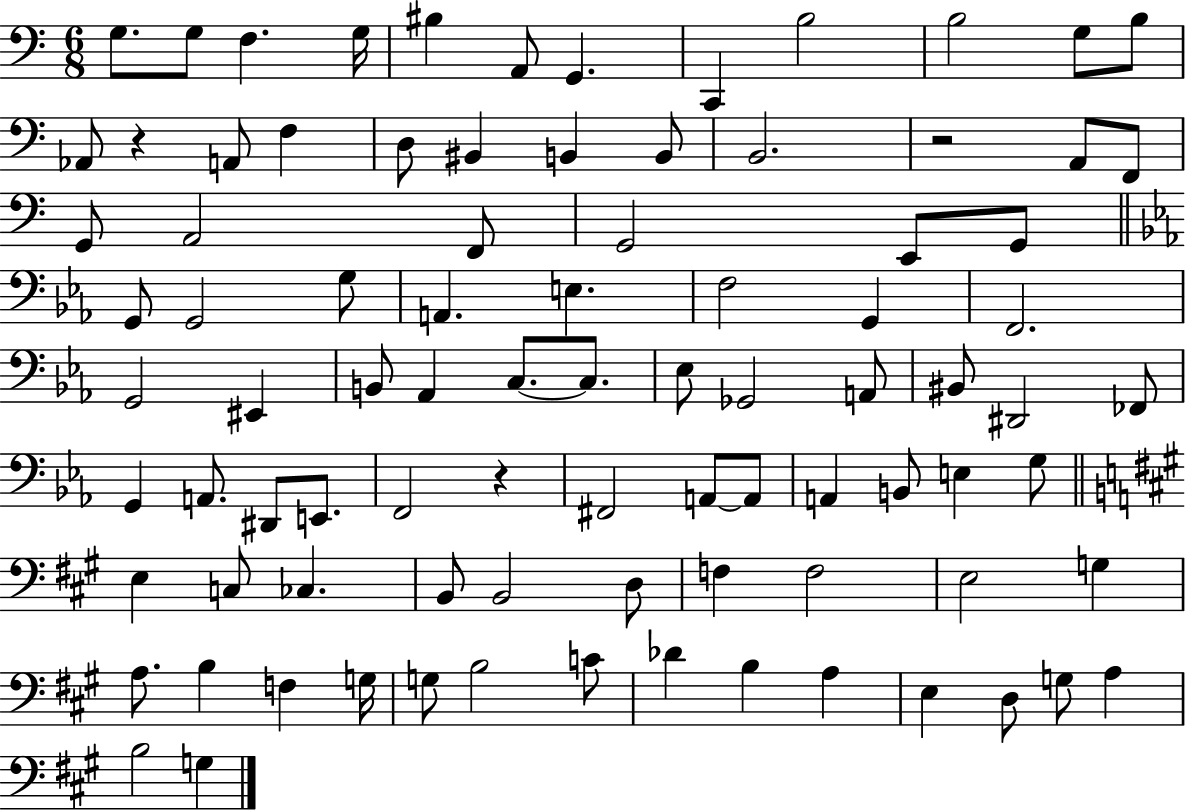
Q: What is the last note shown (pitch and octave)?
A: G3